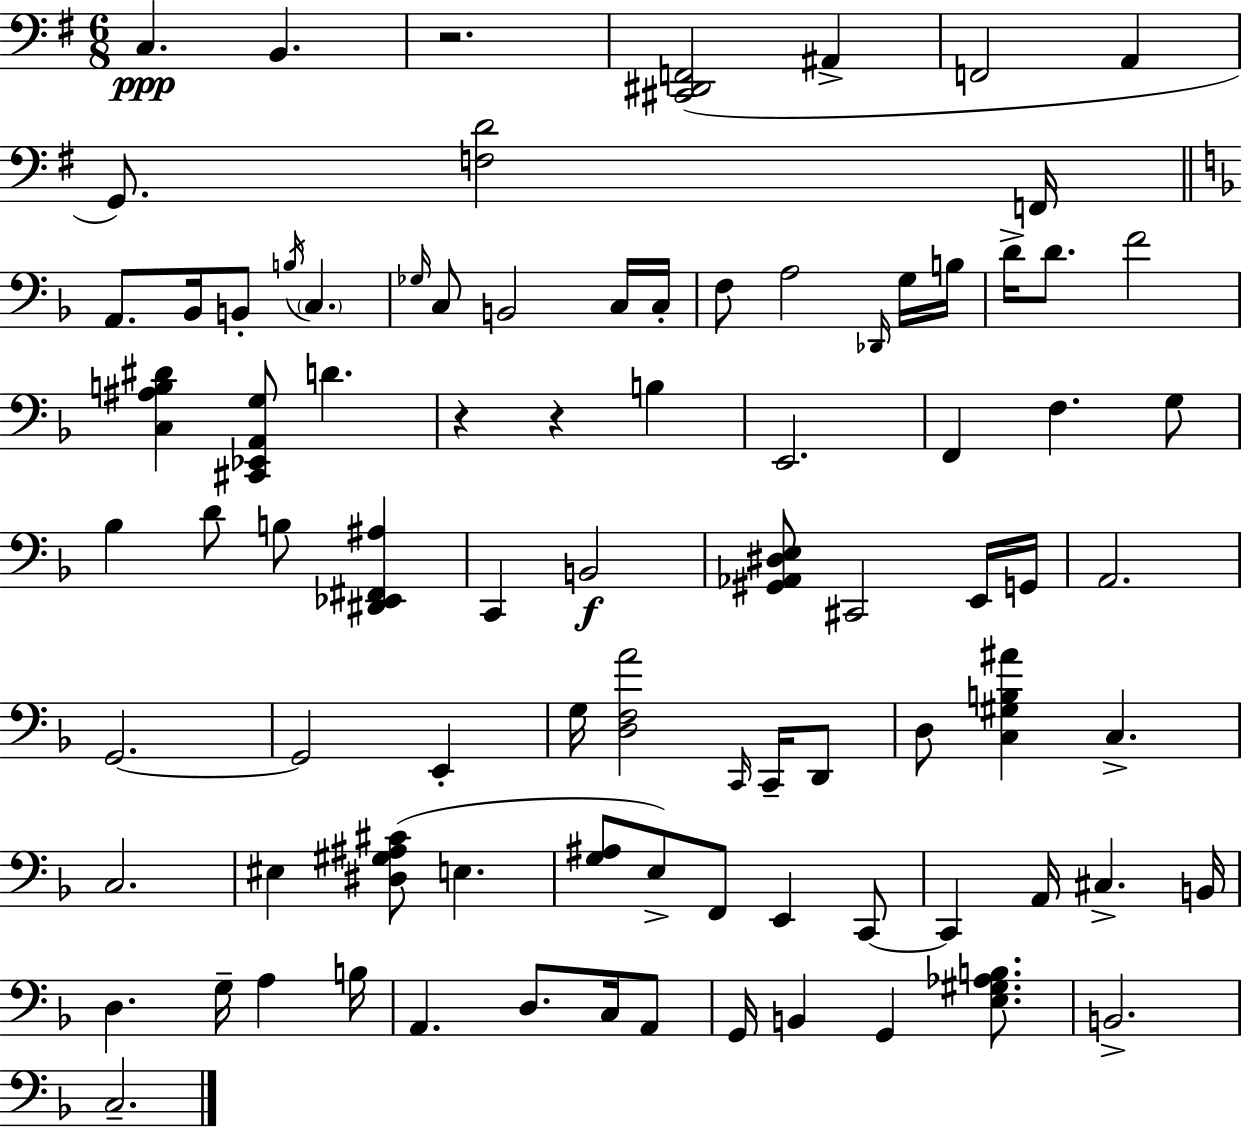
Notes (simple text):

C3/q. B2/q. R/h. [C#2,D#2,F2]/h A#2/q F2/h A2/q G2/e. [F3,D4]/h F2/s A2/e. Bb2/s B2/e {B3/s} C3/q. {Gb3/s} C3/e B2/h C3/s C3/s F3/e A3/h {Db2/s} G3/s B3/s D4/s D4/e. F4/h [C3,A#3,B3,D#4]/q [C#2,Eb2,A2,G3]/e D4/q. R/q R/q B3/q E2/h. F2/q F3/q. G3/e Bb3/q D4/e B3/e [D#2,Eb2,F#2,A#3]/q C2/q B2/h [G#2,Ab2,D#3,E3]/e C#2/h E2/s G2/s A2/h. G2/h. G2/h E2/q G3/s [D3,F3,A4]/h {C2/s} C2/s D2/e D3/e [C3,G#3,B3,A#4]/q C3/q. C3/h. E#3/q [D#3,G#3,A#3,C#4]/e E3/q. [G3,A#3]/e E3/e F2/e E2/q C2/e C2/q A2/s C#3/q. B2/s D3/q. G3/s A3/q B3/s A2/q. D3/e. C3/s A2/e G2/s B2/q G2/q [E3,G#3,Ab3,B3]/e. B2/h. C3/h.